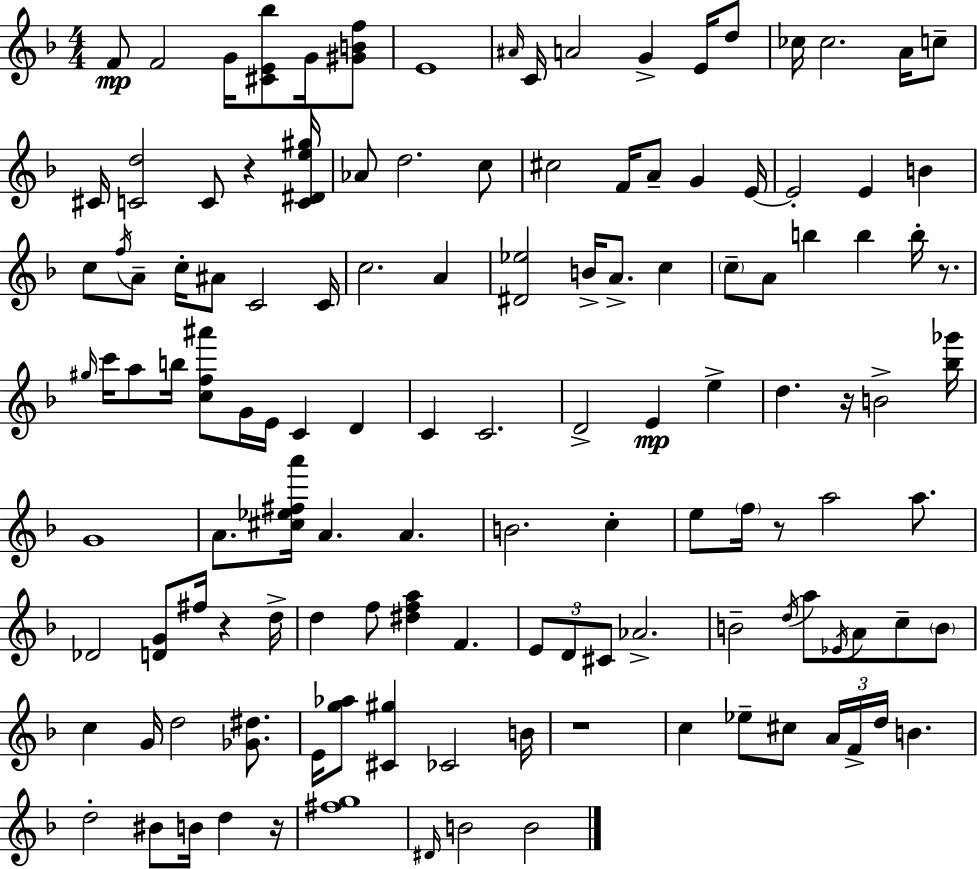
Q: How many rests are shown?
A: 7